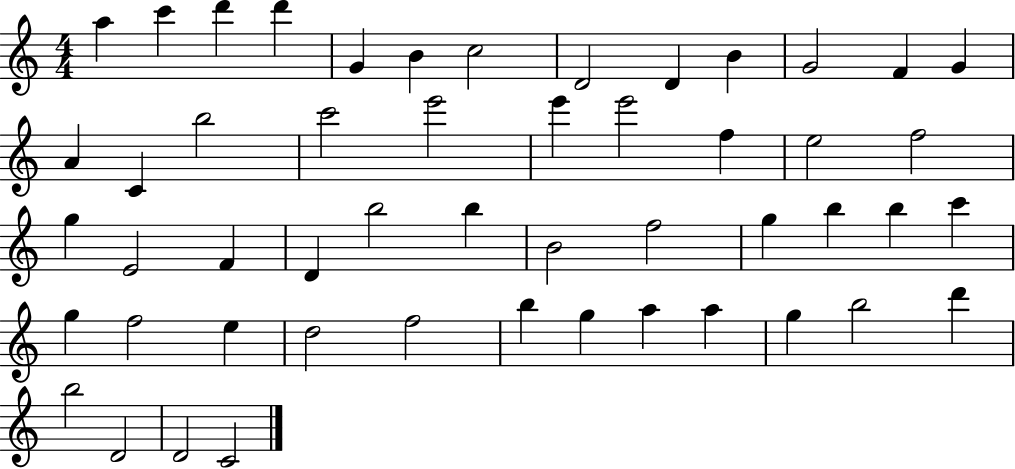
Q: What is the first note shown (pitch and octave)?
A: A5